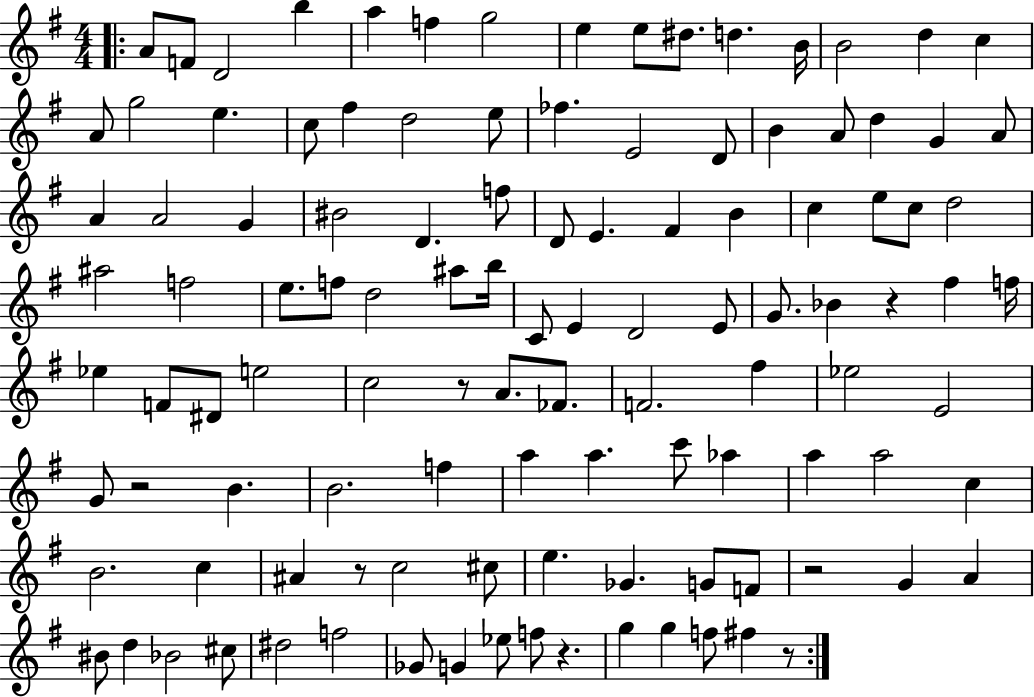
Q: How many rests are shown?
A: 7